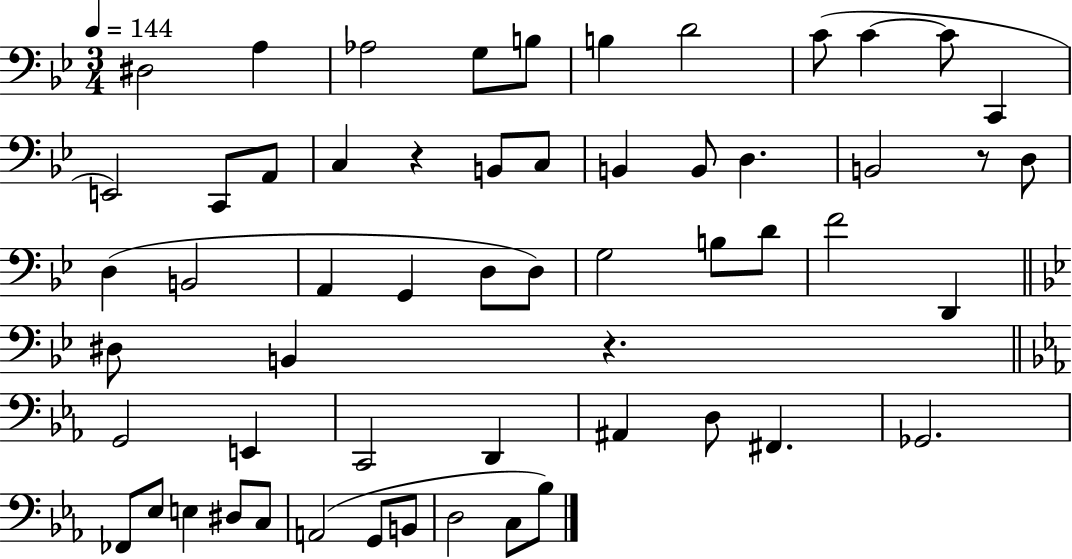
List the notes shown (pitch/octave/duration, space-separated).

D#3/h A3/q Ab3/h G3/e B3/e B3/q D4/h C4/e C4/q C4/e C2/q E2/h C2/e A2/e C3/q R/q B2/e C3/e B2/q B2/e D3/q. B2/h R/e D3/e D3/q B2/h A2/q G2/q D3/e D3/e G3/h B3/e D4/e F4/h D2/q D#3/e B2/q R/q. G2/h E2/q C2/h D2/q A#2/q D3/e F#2/q. Gb2/h. Fb2/e Eb3/e E3/q D#3/e C3/e A2/h G2/e B2/e D3/h C3/e Bb3/e